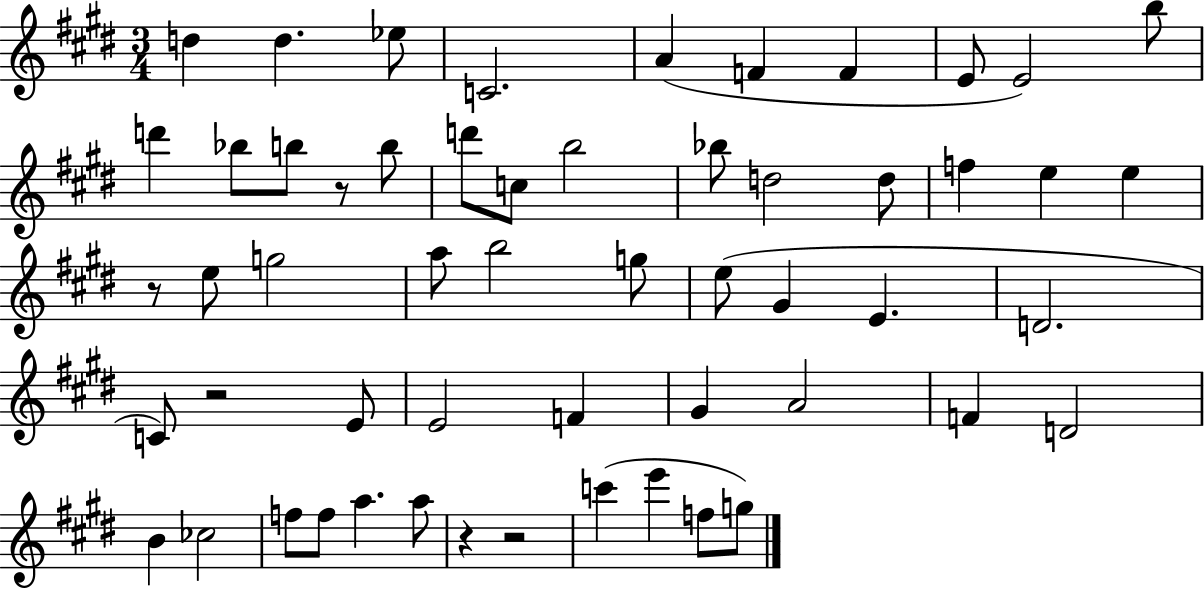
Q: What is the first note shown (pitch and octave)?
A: D5